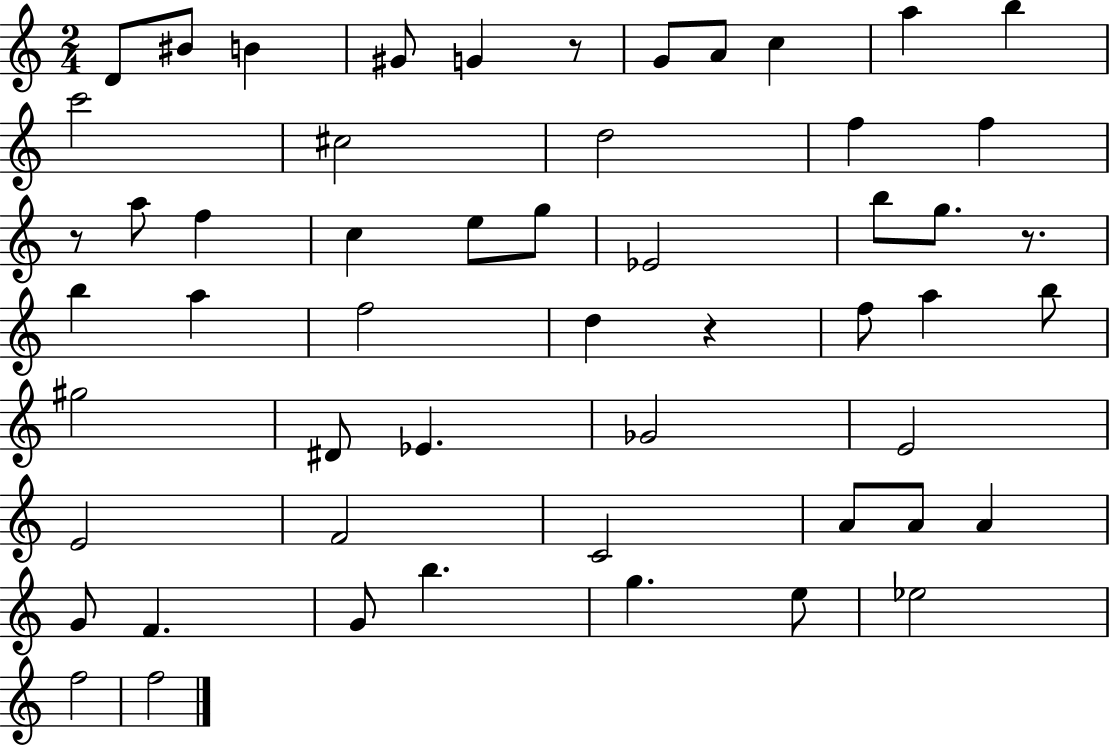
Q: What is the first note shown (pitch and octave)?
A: D4